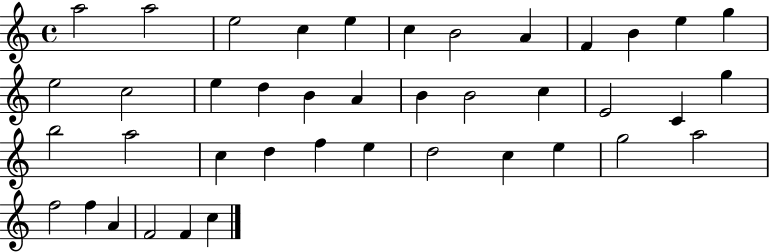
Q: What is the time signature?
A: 4/4